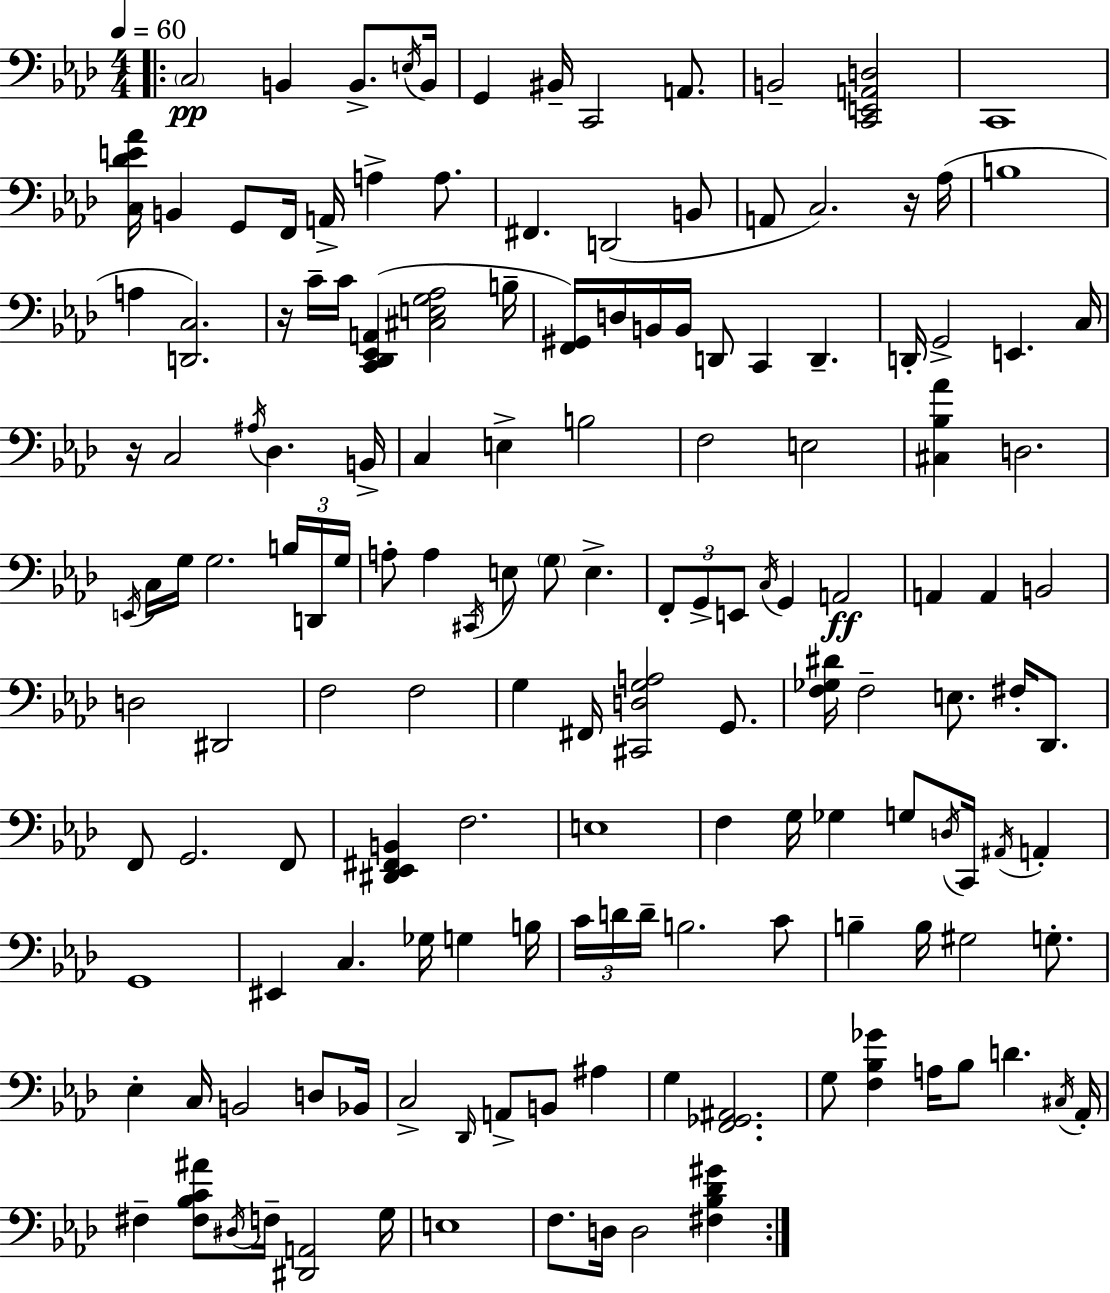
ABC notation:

X:1
T:
M:4/4
L:1/8
Q:1/4=60
K:Fm clef=bass
|: !pp!C,4 =B,,2 !accent!=B,,3/2 {/=E,/2} =B,,/2 | G,,2 !tenuto!^B,,/2 C,,4 =A,,3/2 | !tenuto!=B,,4 [C,,=E,,=A,,=D,]4 | C,,8 |
[C,D=EA]/2 =B,,2 G,, F,,/2 !accent!=A,,/2 !accent!=A,2 =A,3/2 | ^F,,3 (=D,,4 =B,, | =A,, C,6) z/2 (_A,/2 | =B,8 |
=A,2 [=D,,C,]6) | z/2 !tenuto!C/2 C/2 ([C,,D,,E,,=A,,]2 [^C,=E,G,_A,]4 !tenuto!=B,/2 | [F,,^G,,]/2) =D,/2 =B,,/2 =B,,/2 =D,, C,,2 !tenuto!=D,,3 | .=D,,/2 !accent!G,,4 =E,,3 C,/2 |
z/2 C,4 {/^A,/2} D,3 !accent!=B,,/2 | C,2 !accent!=E,2 =B,4 | F,4 =E,4 | [^C,B,A]2 =D,6 |
{/=E,,/2} C,/2 G,/2 G,6 (3=B,/2 =D,,/2 G,/2 | .=A, =A,2 {/^C,,/2} =E, G, !accent!=E,3 | (3.F,, !accent!G,, =E,, {/C,/2} G,,2 !ff!=A,,4 | =A,,2 =A,,2 =B,,4 |
=D,4 ^D,,4 | F,4 F,4 | G,2 ^F,,/2 [^C,,=D,G,=A,]4 G,,3/2 | [F,_G,^D]/2 !tenuto!F,4 =E,3/2 .^F,/2 _D,,3/2 |
F,, G,,6 F,, | [^D,,E,,^F,,=B,,]2 =F,6 | =E,8 | F,2 G,/2 _G,2 =G, {/=D,/2} C,,/2 {/^A,,/2} .=A,,2 |
G,,8 | ^E,,2 C,3 _G,/2 =G,2 =B,/2 | (3C/2 =D/2 !tenuto!=D/2 =B,6 C | !tenuto!=B,2 =B,/2 ^G,4 .=G,3/2 |
.E,2 C,/2 =B,,4 =D, _B,,/2 | !accent!C,4 {D,,/2} !accent!=A,, =B,, ^A,2 | G,2 [F,,_G,,^A,,]6 | G, [F,B,_G]2 =A,/2 B, =D3 {/^C,/2} ._A,,/2 |
!tenuto!^F,2 [^F,B,C^A] {/^D,/2} !tenuto!=F,/2 [^D,,=A,,]4 G,/2 | =E,8 | F,3/2 =D,/2 =D,4 [^F,B,_D^G]2 :|